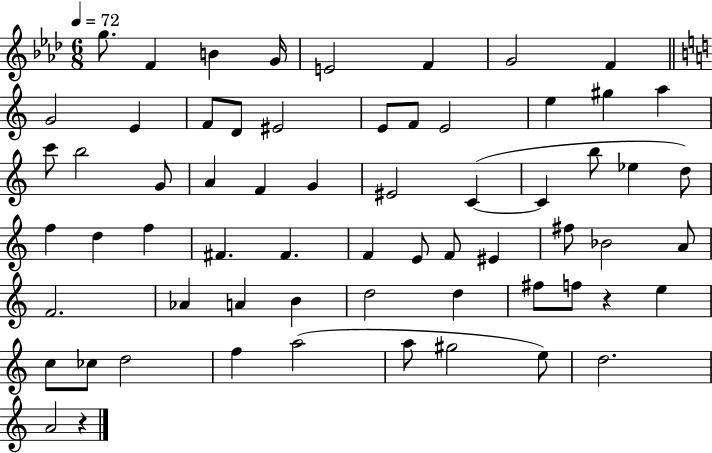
G5/e. F4/q B4/q G4/s E4/h F4/q G4/h F4/q G4/h E4/q F4/e D4/e E#4/h E4/e F4/e E4/h E5/q G#5/q A5/q C6/e B5/h G4/e A4/q F4/q G4/q E#4/h C4/q C4/q B5/e Eb5/q D5/e F5/q D5/q F5/q F#4/q. F#4/q. F4/q E4/e F4/e E#4/q F#5/e Bb4/h A4/e F4/h. Ab4/q A4/q B4/q D5/h D5/q F#5/e F5/e R/q E5/q C5/e Cb5/e D5/h F5/q A5/h A5/e G#5/h E5/e D5/h. A4/h R/q